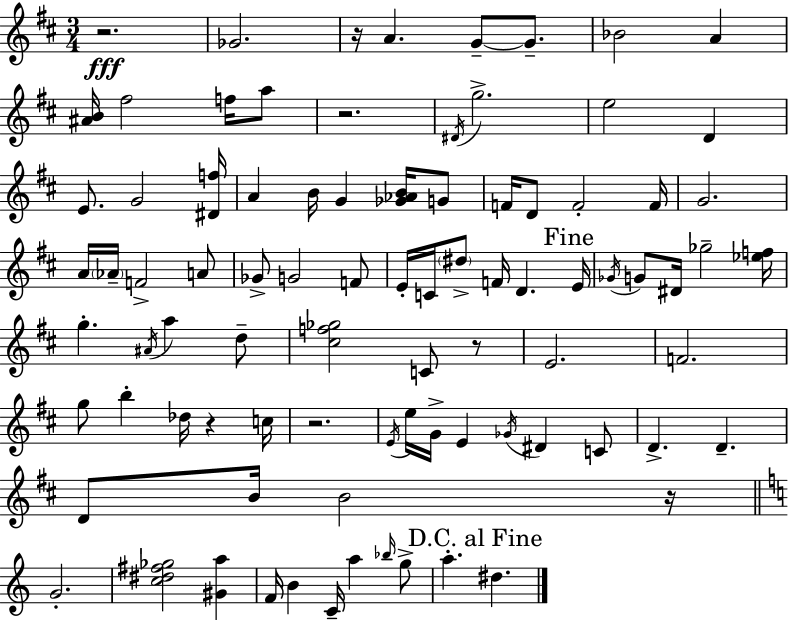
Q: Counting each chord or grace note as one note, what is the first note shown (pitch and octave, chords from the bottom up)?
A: Gb4